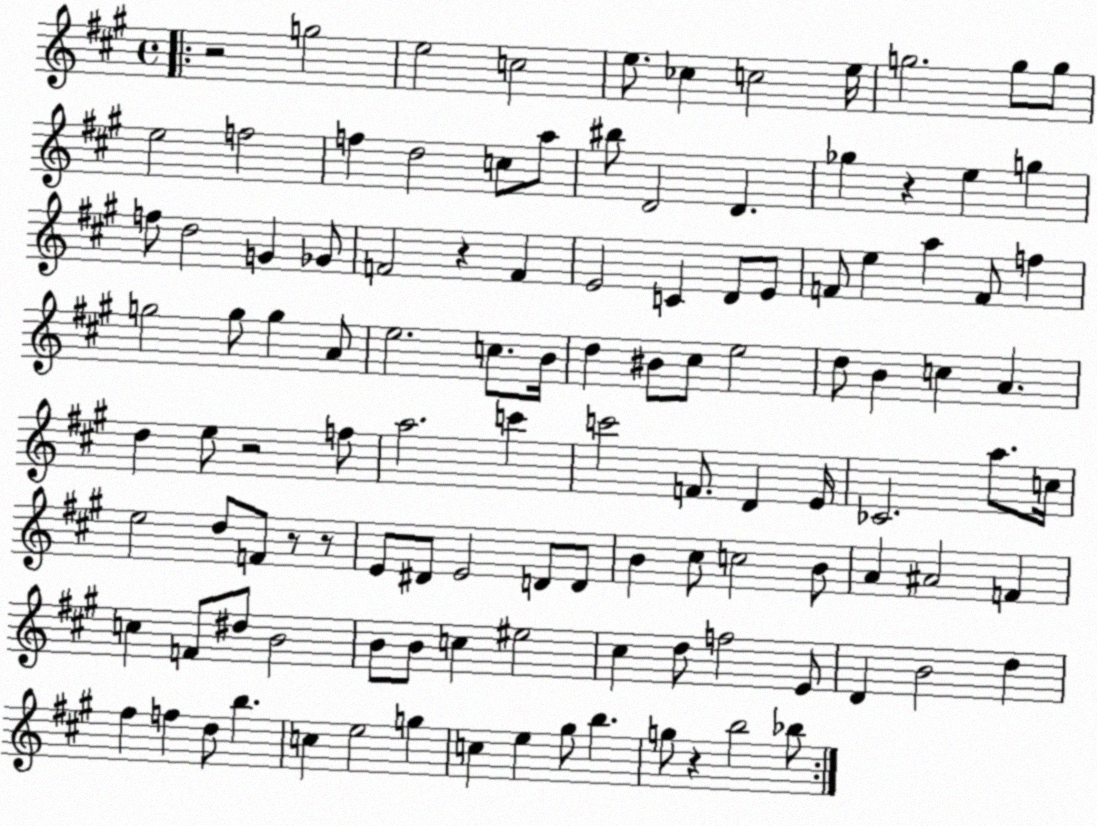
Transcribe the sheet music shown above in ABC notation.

X:1
T:
M:C
L:1/8
K:A
|: z4 =g4 | e4 =c4 | e3/2 _c2 =c4 e/2 | =g6 =g =g |
e4 =f4 | =f2 d4 =c a | ^b D4 D3 | _g2 z2 e2 =g2 |
=f d4 =G2 _G | =F4 z2 =F2 | E4 =C2 D E | =F e2 a2 =F =f2 |
=g4 =g =g2 A | e6 =c3/2 B/2 | d2 ^B c e4 | d B2 =c2 A3 |
d2 e z4 =f | a6 =c'2 | =c'4 =F3/2 D2 E/2 | _C6 a3/2 =c/2 |
e4 d =F z z | E ^D E4 =D =D | B2 c =c4 B | A2 ^A4 =F2 |
=c2 =F ^d B4 | B B =c2 ^e4 | c2 d =f4 E | D2 B4 d2 |
f2 =f2 d b3 | =c2 e4 =g2 | =c2 e2 g b3 | =g z2 b4 _b :|